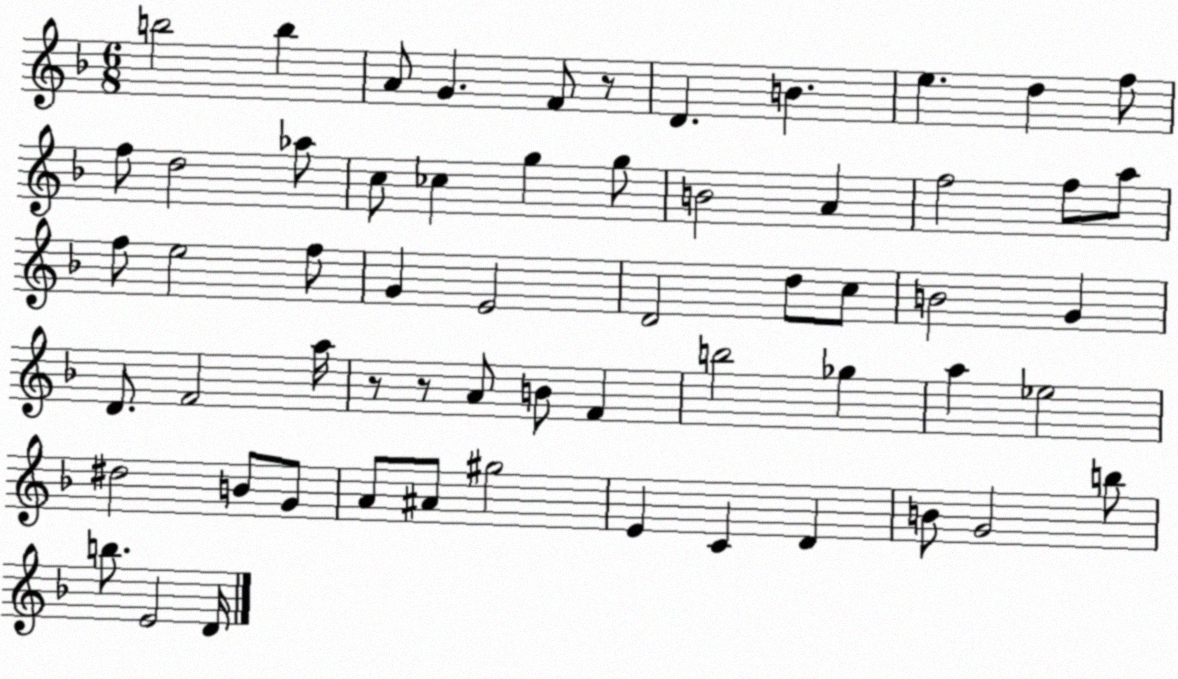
X:1
T:
M:6/8
L:1/8
K:F
=b4 =b2 | A G3 F z | D3 =B3 | e3 d2 f |
f d4 _a | c _c2 g2 g | =B4 A2 | f4 f a |
f e4 f | G2 E4 | D4 d c | =B4 G2 |
D3/2 F4 a/2 | z z A =B F2 | =b4 _g2 | a2 _e4 |
^d4 =B G | A ^A ^g4 | E2 C2 D2 | =B G4 =b |
=b3/2 E4 D/2 |]